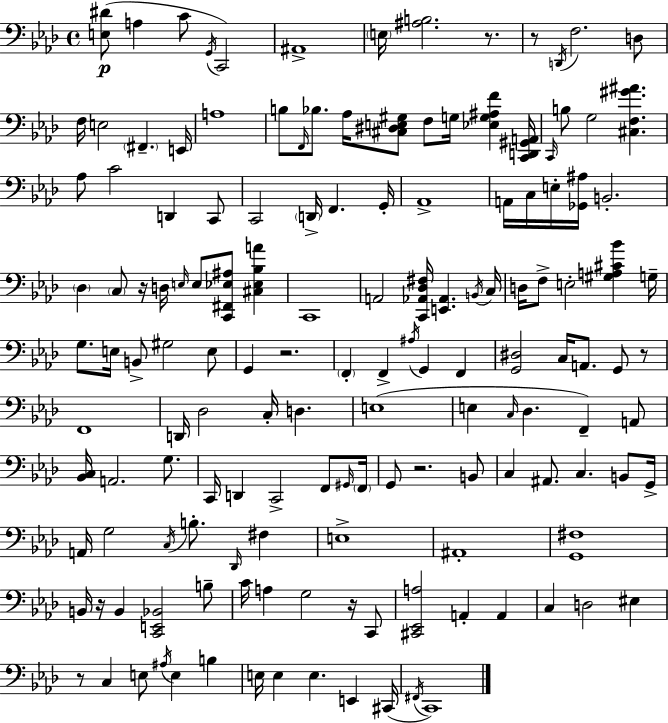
X:1
T:
M:C
L:1/8
K:Fm clef=bass
(!p![=E,^D] =A,2 C {/G,,/2} C,,4) | !accent!^A,,8 | =E,/2 [^A,=B,]6 z3/2 | z {/=D,,/2} F,6 =D, |
F,/2 =E,4 !tenuto!^F,,3 =E,,/2 | =A,8 | =B, {F,,/2} _B,3/2 A,/2 [^C,^D,=E,^G,] F, =G,/2 [_E,=G,^A,F]2 [=C,,=D,,^G,,=A,,]/2 | {C,,/2} =B, G,4 [^C,F,^G^A]3 |
A, C4 =D,,2 C,, | C,,4 !accent!=D,,/2 F,,3 .G,,/2 | !accent!A,,8 | =A,,/2 C,/2 .=E,/2 [_G,,^A,]/2 .=B,,6 |
D,2 C, z/2 =D,/2 {=E,/2} =E, [C,,^F,,_E,^A,] [^C,_E,B,=A]2 | C,,8 | =A,,4 [C,,_A,,D,^F,]/2 [=E,,_A,,]3 {/=B,,/2} C,/2 | =D,/2 !accent!F, .=E,4 [^G,=A,^CB]2 !tenuto!=G,/2 |
G,3/2 =E,/2 !accent!=B,, ^G,4 =E, | G,,2 z6 | .F,,2 !accent!F,,2 {/^A,/2} G,,2 F,,2 | [G,,^D,]4 C,/2 =A,,3/2 G,, z |
F,,8 | =D,,/2 _D,4 .C,/2 =D,3 | (=E,8 | =E,2 {C,/2} D,3 !tenuto!F,,2) =A,, |
[B,,C,]/2 =A,,6 G,3/2 | C,,/2 =D,,2 !accent!C,,4 F,, {^G,,/2} F,,/2 | G,, z6 =B,, | C,2 ^A,,3/2 C,3 =B,, !accent!G,,/2 |
=A,,/2 G,4 {/C,/2} .=B,3/2 {D,,/2} ^F,2 | !accent!=E,8 | .^A,,8 | [G,,^F,]8 |
=B,,/2 z/2 =B,,2 [C,,=E,,_B,,]4 !tenuto!=B, | C/2 =A,2 G,4 z/2 C,, | [^C,,E,,=A,]4 .=A,,2 =A,,2 | C,2 =D,4 ^E,2 |
z C,2 =E, {/^A,/2} =E,2 =B,2 | =E,/2 =E,2 =E,3 =E,,2 (^C,,/2 | {/^F,,/2} C,,8) |]